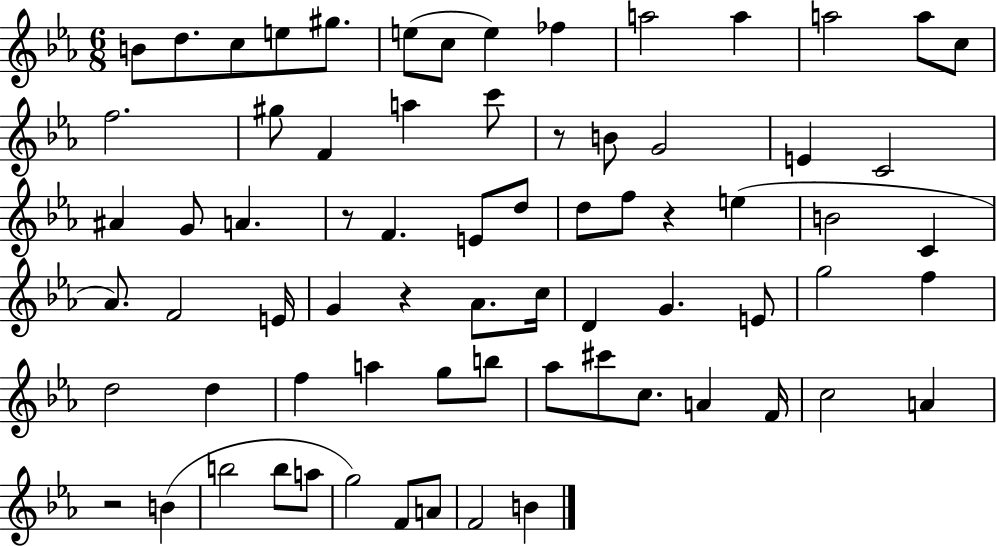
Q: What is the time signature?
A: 6/8